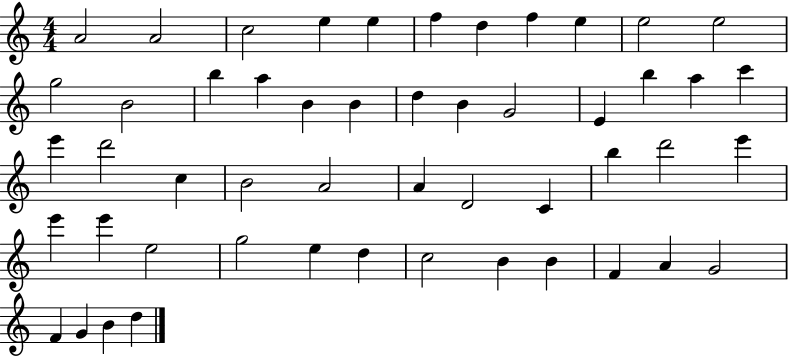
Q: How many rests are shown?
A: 0